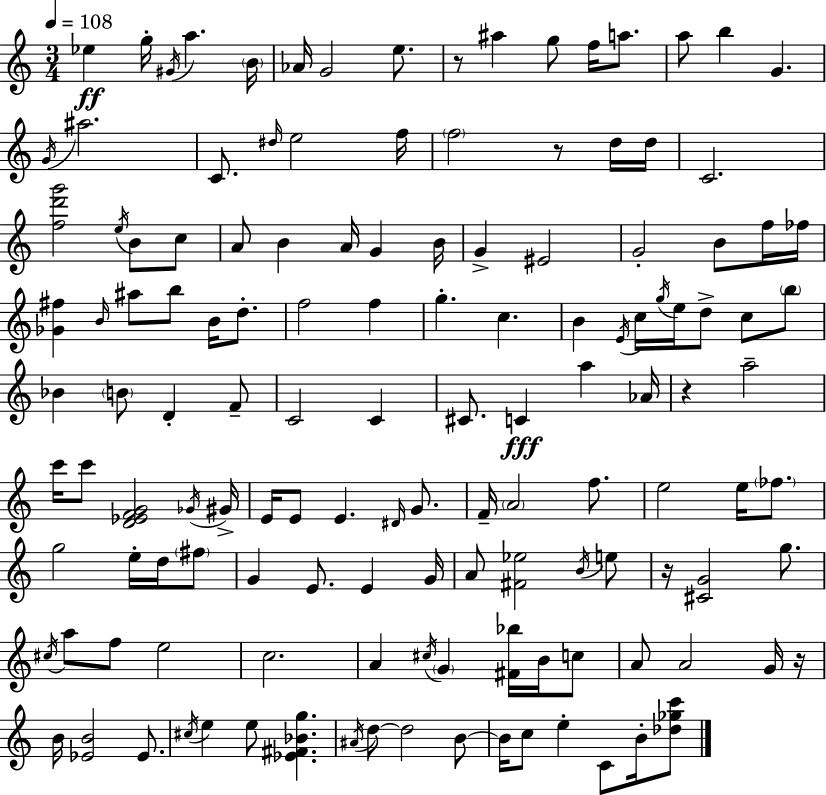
{
  \clef treble
  \numericTimeSignature
  \time 3/4
  \key c \major
  \tempo 4 = 108
  ees''4\ff g''16-. \acciaccatura { gis'16 } a''4. \parenthesize b'16 | aes'16 g'2 e''8. | r8 ais''4 g''8 f''16 a''8. | a''8 b''4 g'4. | \break \acciaccatura { g'16 } ais''2. | c'8. \grace { dis''16 } e''2 f''16 | \parenthesize f''2 r8 d''16 d''16 | c'2. | \break <f'' d''' g'''>2 \acciaccatura { e''16 } b'8 c''8 | a'8 b'4 a'16 g'4 b'16 | g'4-> eis'2 | g'2-. b'8 f''16 fes''16 | \break <ges' fis''>4 \grace { b'16 } ais''8 b''8 b'16 d''8.-. | f''2 f''4 | g''4.-. c''4. | b'4 \acciaccatura { e'16 } c''16 \acciaccatura { g''16 } e''16 d''8-> c''8 \parenthesize b''8 | \break bes'4 \parenthesize b'8 d'4-. f'8-- | c'2 c'4 | cis'8. c'4\fff a''4 aes'16 | r4 a''2-- | \break c'''16 c'''8 <d' ees' f' g'>2 \acciaccatura { ges'16 } gis'16-> | e'16 e'8 e'4. \grace { dis'16 } g'8. | f'16-- \parenthesize a'2 f''8. | e''2 e''16 \parenthesize fes''8. | \break g''2 e''16-. d''16 \parenthesize fis''8 | g'4 e'8. e'4 g'16 | a'8 <fis' ees''>2 \acciaccatura { b'16 } e''8 | r16 <cis' g'>2 g''8. | \break \acciaccatura { cis''16 } a''8 f''8 e''2 | c''2. | a'4 \acciaccatura { cis''16 } \parenthesize g'4 <fis' bes''>16 b'16 c''8 | a'8 a'2 g'16 r16 | \break b'16 <ees' b'>2 ees'8. | \acciaccatura { cis''16 } e''4 e''8 <ees' fis' bes' g''>4. | \acciaccatura { ais'16 } d''8~ d''2 b'8~ | b'16 c''8 e''4-. c'8 b'16-. <des'' ges'' c'''>8 | \break \bar "|."
}